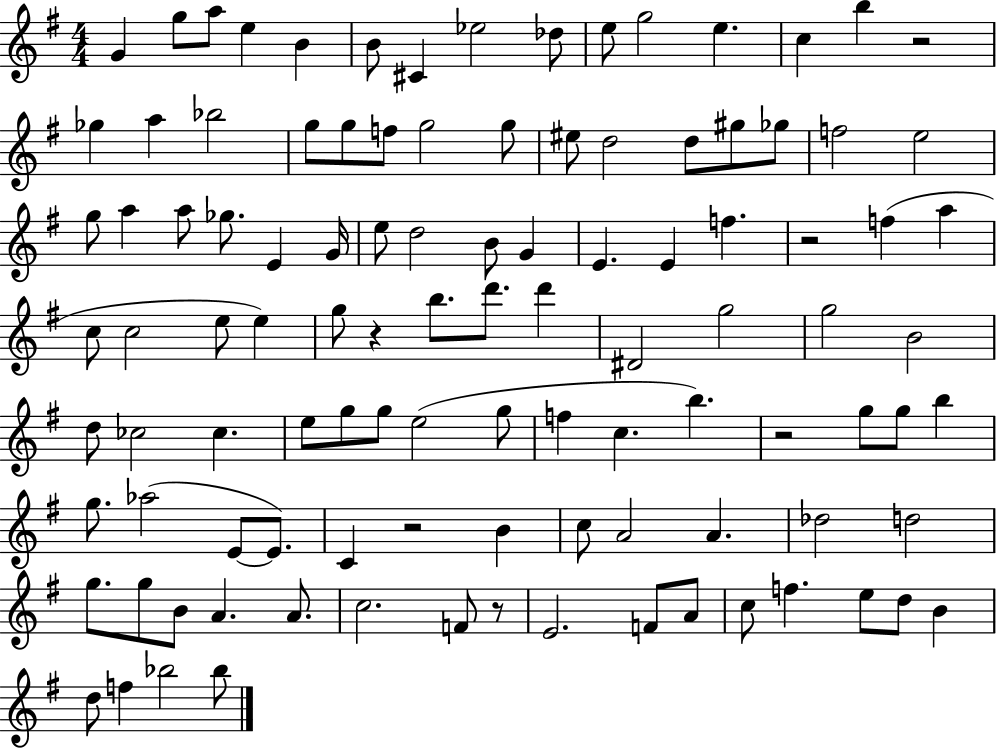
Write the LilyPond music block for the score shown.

{
  \clef treble
  \numericTimeSignature
  \time 4/4
  \key g \major
  g'4 g''8 a''8 e''4 b'4 | b'8 cis'4 ees''2 des''8 | e''8 g''2 e''4. | c''4 b''4 r2 | \break ges''4 a''4 bes''2 | g''8 g''8 f''8 g''2 g''8 | eis''8 d''2 d''8 gis''8 ges''8 | f''2 e''2 | \break g''8 a''4 a''8 ges''8. e'4 g'16 | e''8 d''2 b'8 g'4 | e'4. e'4 f''4. | r2 f''4( a''4 | \break c''8 c''2 e''8 e''4) | g''8 r4 b''8. d'''8. d'''4 | dis'2 g''2 | g''2 b'2 | \break d''8 ces''2 ces''4. | e''8 g''8 g''8 e''2( g''8 | f''4 c''4. b''4.) | r2 g''8 g''8 b''4 | \break g''8. aes''2( e'8~ e'8.) | c'4 r2 b'4 | c''8 a'2 a'4. | des''2 d''2 | \break g''8. g''8 b'8 a'4. a'8. | c''2. f'8 r8 | e'2. f'8 a'8 | c''8 f''4. e''8 d''8 b'4 | \break d''8 f''4 bes''2 bes''8 | \bar "|."
}